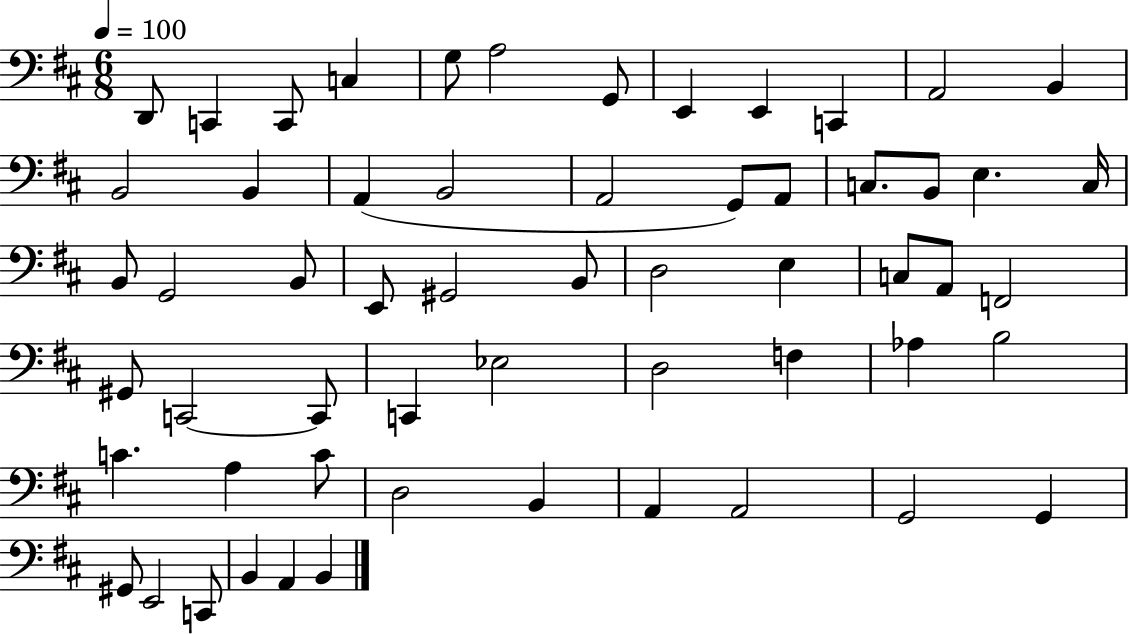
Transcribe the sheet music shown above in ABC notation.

X:1
T:
M:6/8
L:1/8
Q:1/4=100
K:D clef=bass
D,, =C,,2 =C,, =C,2 | G, A,4 G,, | E,,2 E,,2 =C,,2 | A,,4 B,,2 |
B,,4 B,,2 | (A,,2 B,,4 | A,,4 G,,) A,, | =C,3/2 B,, E,3 =C,/2 |
B,, G,,4 B,, | E,, ^G,,4 B,, | D,4 E,2 | =C, A,, =F,,4 |
^G,, =C,,4- =C,, | =C,,2 _E,4 | D,4 =F,2 | _A,2 B,4 |
=C3 A,2 =C | D,4 B,,2 | A,,2 A,,4 | G,,4 G,,2 |
^G,, E,,4 =C,, | B,,2 A,,2 B,,2 |]